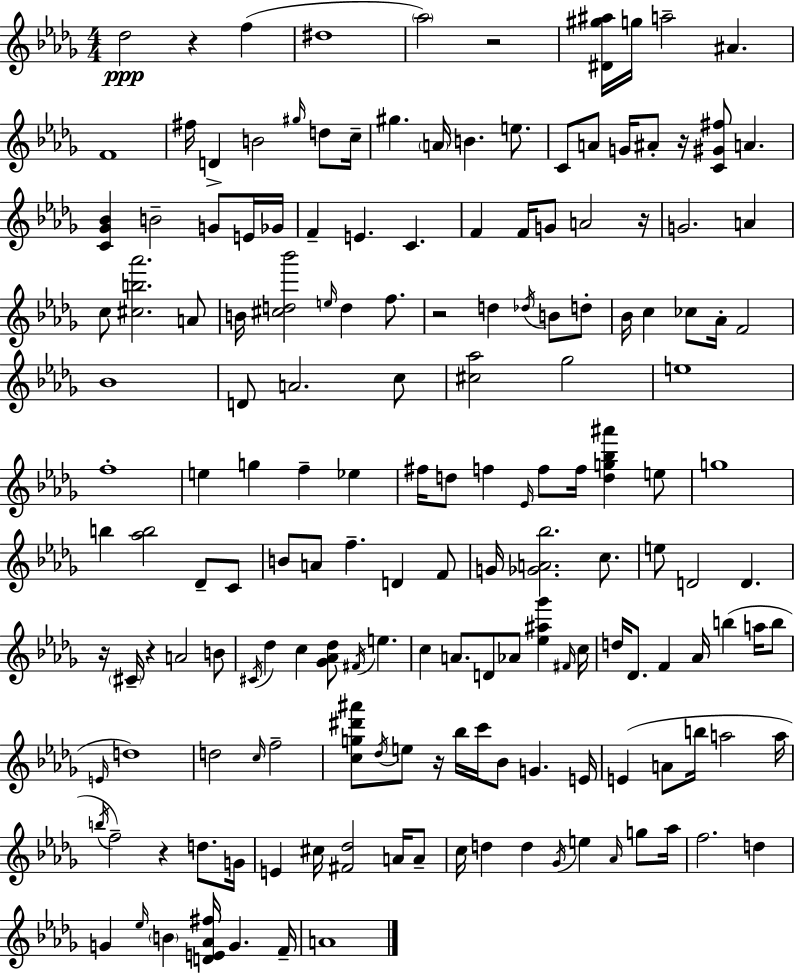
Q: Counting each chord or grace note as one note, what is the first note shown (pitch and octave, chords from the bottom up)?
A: Db5